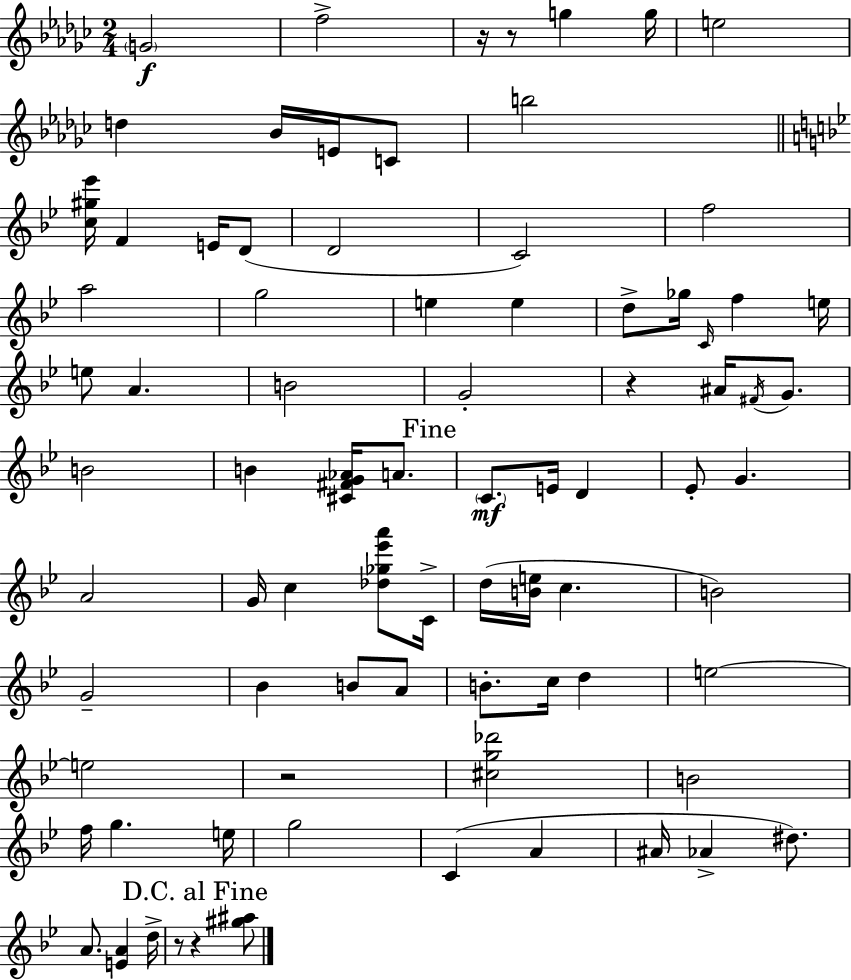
{
  \clef treble
  \numericTimeSignature
  \time 2/4
  \key ees \minor
  \parenthesize g'2\f | f''2-> | r16 r8 g''4 g''16 | e''2 | \break d''4 bes'16 e'16 c'8 | b''2 | \bar "||" \break \key g \minor <c'' gis'' ees'''>16 f'4 e'16 d'8( | d'2 | c'2) | f''2 | \break a''2 | g''2 | e''4 e''4 | d''8-> ges''16 \grace { c'16 } f''4 e''16 | \break e''8 a'4. | b'2 | g'2-. | r4 ais'16 \acciaccatura { fis'16 } g'8. | \break b'2 | b'4 <cis' fis' g' aes'>16 a'8. | \once \override Score.RehearsalMark.break-visibility = #begin-of-line-invisible \once \override Score.RehearsalMark.self-alignment-X = #RIGHT \mark "Fine" \parenthesize c'8.\mf e'16 d'4 | ees'8-. g'4. | \break a'2 | g'16 c''4 <des'' ges'' ees''' a'''>8 c'16-> | d''16( <b' e''>16 c''4. | b'2) | \break g'2-- | bes'4 b'8 a'8 | b'8.-. c''16 d''4 | e''2~ | \break e''2 | r2 | <cis'' g'' des'''>2 | b'2 | \break f''16 g''4. e''16 | g''2 | c'4( a'4 | ais'16 aes'4-> dis''8.) | \break a'8. <e' a'>4 d''16-> | r8 r4 <gis'' ais''>8 | \once \override Score.RehearsalMark.break-visibility = #begin-of-line-invisible \once \override Score.RehearsalMark.self-alignment-X = #RIGHT \mark "D.C. al Fine" \bar "|."
}